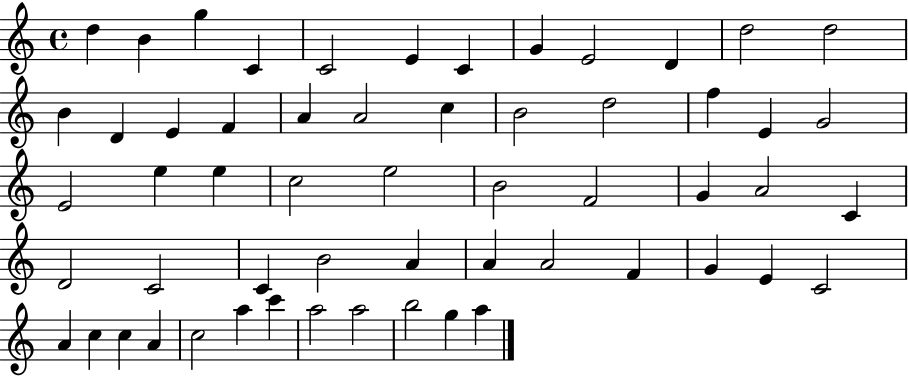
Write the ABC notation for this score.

X:1
T:
M:C
L:1/8
K:C
d2 B2 g2 C2 | C4 E2 C2 | G2 E4 D2 | d4 d4 |
B2 D2 E2 F2 | A2 A4 c2 | B4 d4 | f2 E2 G4 |
E4 e2 e2 | c4 e4 | B4 F4 | G2 A4 C2 |
D4 C4 | C2 B4 A2 | A2 A4 F2 | G2 E2 C4 |
A2 c2 c2 A2 | c4 a2 c'2 | a4 a4 | b4 g2 a2 |]